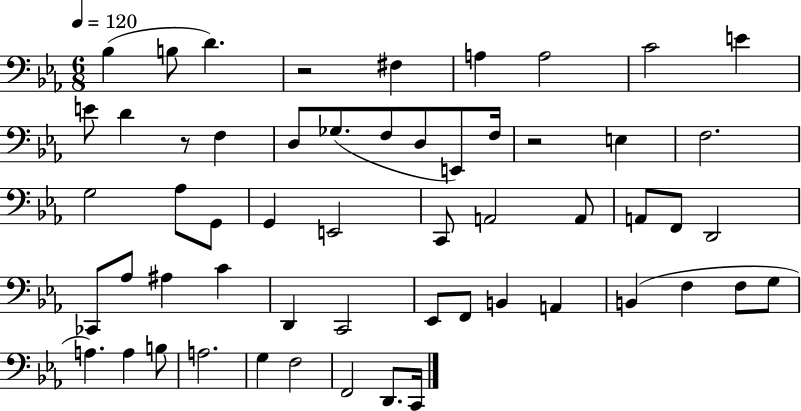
Bb3/q B3/e D4/q. R/h F#3/q A3/q A3/h C4/h E4/q E4/e D4/q R/e F3/q D3/e Gb3/e. F3/e D3/e E2/e F3/s R/h E3/q F3/h. G3/h Ab3/e G2/e G2/q E2/h C2/e A2/h A2/e A2/e F2/e D2/h Cb2/e Ab3/e A#3/q C4/q D2/q C2/h Eb2/e F2/e B2/q A2/q B2/q F3/q F3/e G3/e A3/q. A3/q B3/e A3/h. G3/q F3/h F2/h D2/e. C2/s